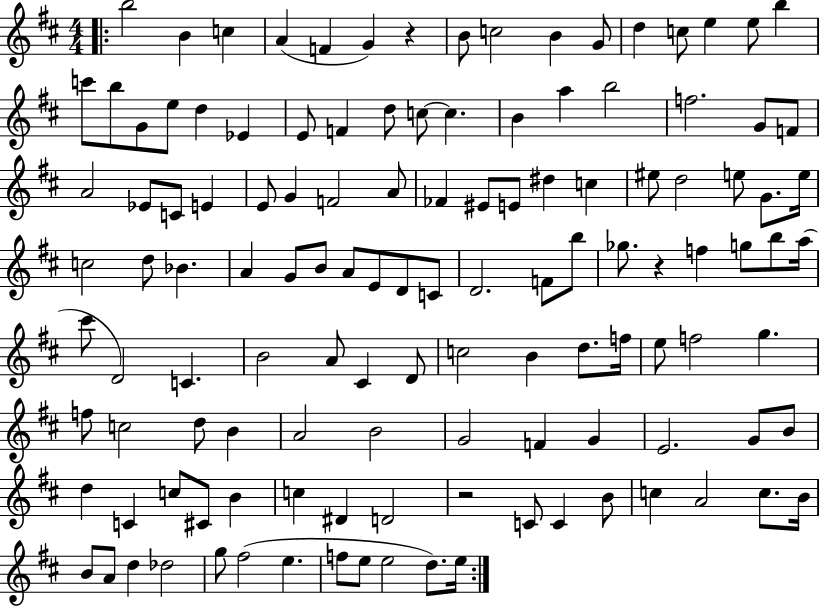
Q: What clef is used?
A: treble